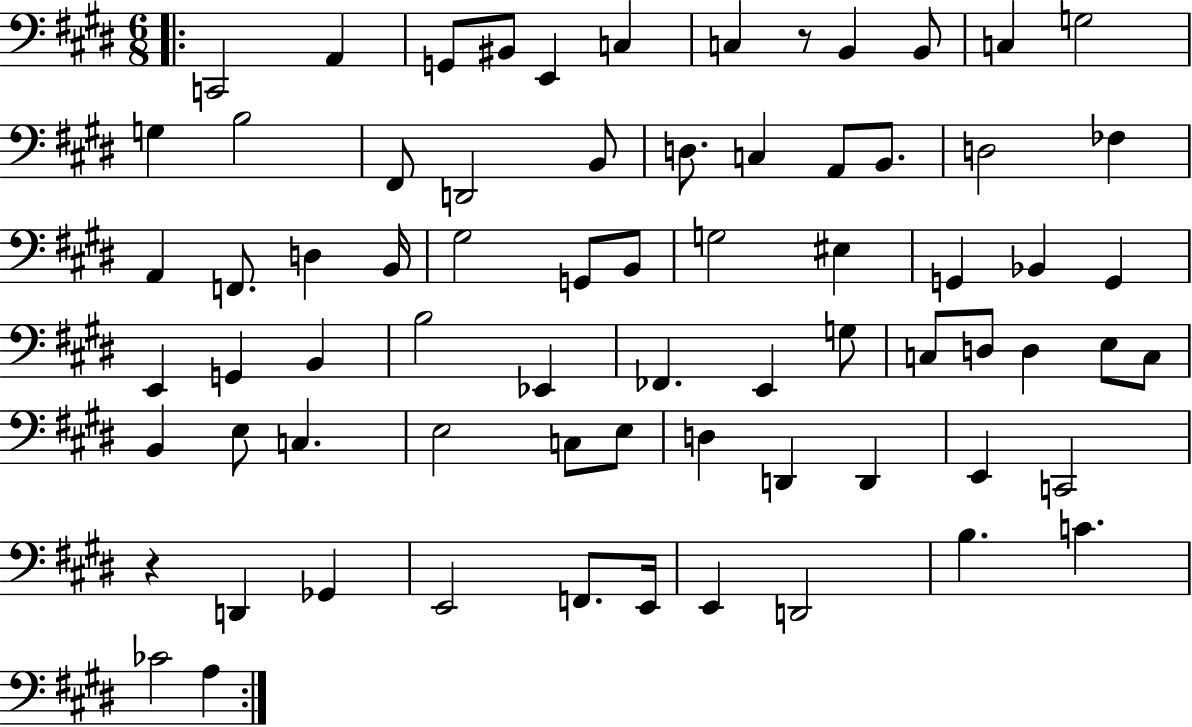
X:1
T:
M:6/8
L:1/8
K:E clef=bass
|: =C,,4 A,,2 | =G,, ^B,, E,,2 =C,2 | =C,2 z B,,2 B,, | =C,2 =G,4 |
=G,2 B,4 | F,, =D,,4 B,, | =D,3/2 =C,2 A,, B,,3/2 | =D,4 _F,2 |
A,,2 =F,,3/2 =D,2 B,,/2 | G,4 =G,, B,, | =G,4 ^E,2 | =G,,2 _B,,2 =G,,2 |
E,,2 =G,,2 B,,2 | B,4 _E,,2 | _F,,3 E,,2 =G, | =C, =D, =D,2 E, =C, |
B,,2 E, =C,3 | E,4 =C, E, | =D,2 =D,,2 =D,,2 | E,,2 =C,,4 |
z2 =D,,2 _G,,2 | E,,4 =F,,3/2 E,,/2 | E,,2 =D,,4 | B,3 =C3 |
_C4 A,2 :|